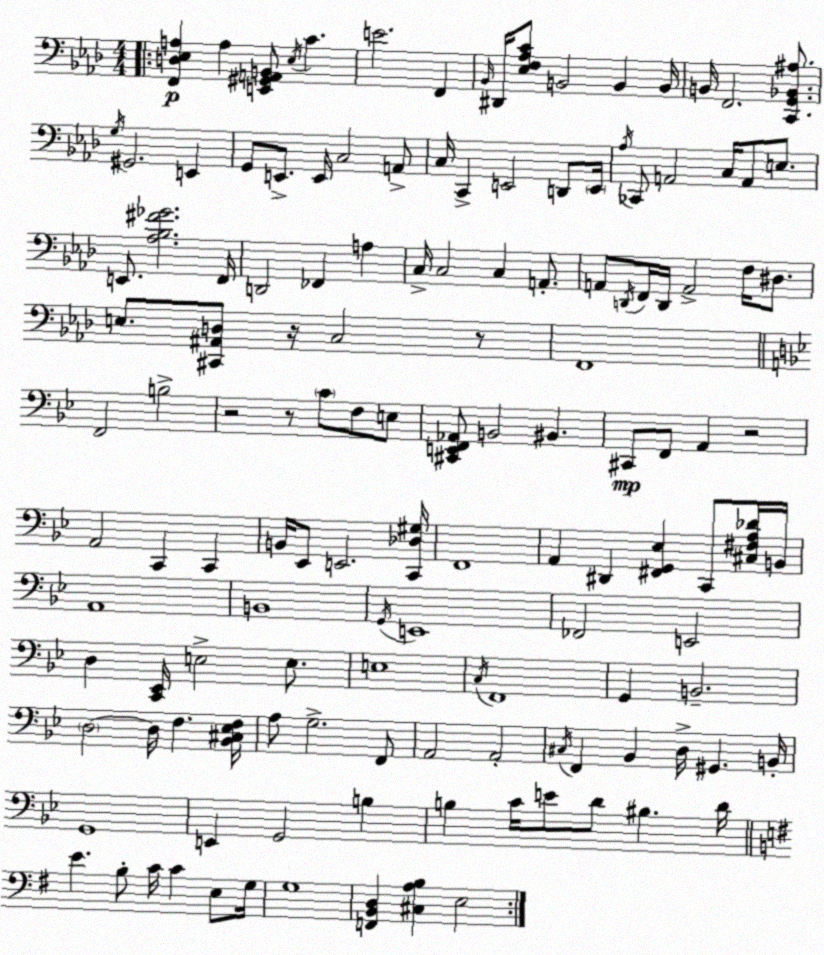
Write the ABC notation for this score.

X:1
T:
M:4/4
L:1/8
K:Ab clef=bass
|: !p![F,,=D,E,=A,]2 =A,2 [=E,,^G,,=A,,=B,,] {/_E,/2} C3 | =E6 F,,2 | {B,,/2} ^D,,/2 [E,F,A,C] =B,,4 =B,,2 =B,,/2 | =B,,/2 F,,6 [C,,G,,_B,,^A,]3/2 |
{/G,/2} ^G,,6 =E,,2 | G,, !accent!=E,,3/2 =E,,/2 C,4 !accent!=A,, | C,/2 !accent!C,,2 =E,,4 =D,, =E,,/2 | {/A,/2} _C,, =A,,4 =C,/2 =A,, =E,3/2 |
=E,,3/2 [A,B,^F_G]6 =F,,/2 | =D,,4 _F,,2 =A,2 | !accent!C,/2 C,4 C,2 .=A,,3/2 | =A,, {/=D,,/2} F,,/2 =D,,/2 !accent!=A,,4 F,/2 ^D,3/2 |
=E,3/2 [^C,,^A,,=D,] z/2 =C,4 z | F,,8 ||
K:Bb clef=bass
F,,4 !accent!=B,4 | z4 z C F, =E, | [^C,,=E,,F,,_A,,] =B,,4 ^B,,3 | !mp!^C,, F,, A,,2 z4 |
A,,4 C,,2 C,,2 | =B,,/2 E,, =E,,6 [C,,_D,^G,]/2 | F,,8 | A,,2 ^D,,2 [^F,,G,,E,]2 C,, [^C,^F,A,_D]/2 =B,,/2 |
A,,8 | =B,,8 | {/G,,/2} =E,,8 | _F,,4 =E,,4 |
D,2 [C,,E,,]/2 !accent!=E,4 =E,3/2 | =E,8 | {/C,/2} F,,8 | G,,2 !tenuto!=B,,6 |
D,4- D,/2 F,3 [B,,^C,E,F,]/2 | A, !accent!G,6 F,, | A,,4 .A,,4 | {/^C,/2} F,,2 B,,2 !accent!D,/2 ^G,,3 .=B,,/2 |
G,,8 | =E,,2 G,,4 =B,2 | =B,2 C/2 =E D ^B,3 D/2 ||
K:G clef=bass
E3 .B, C/2 C2 E, G,/2 | G,8 | [=F,,B,,D,]2 [^C,A,B,]2 E,4 :|